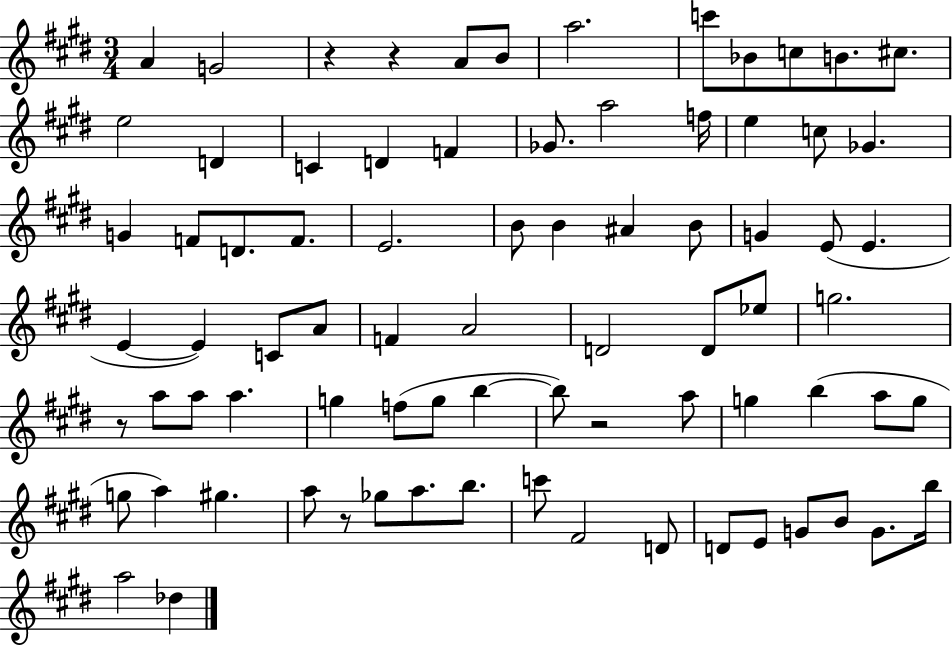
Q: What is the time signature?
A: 3/4